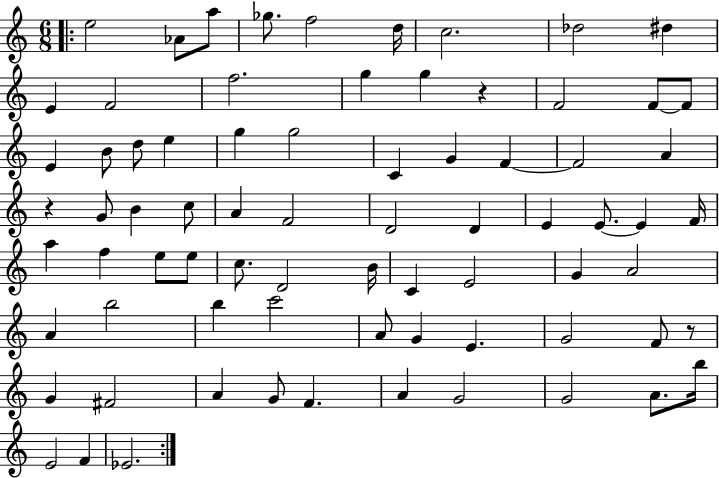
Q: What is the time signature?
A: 6/8